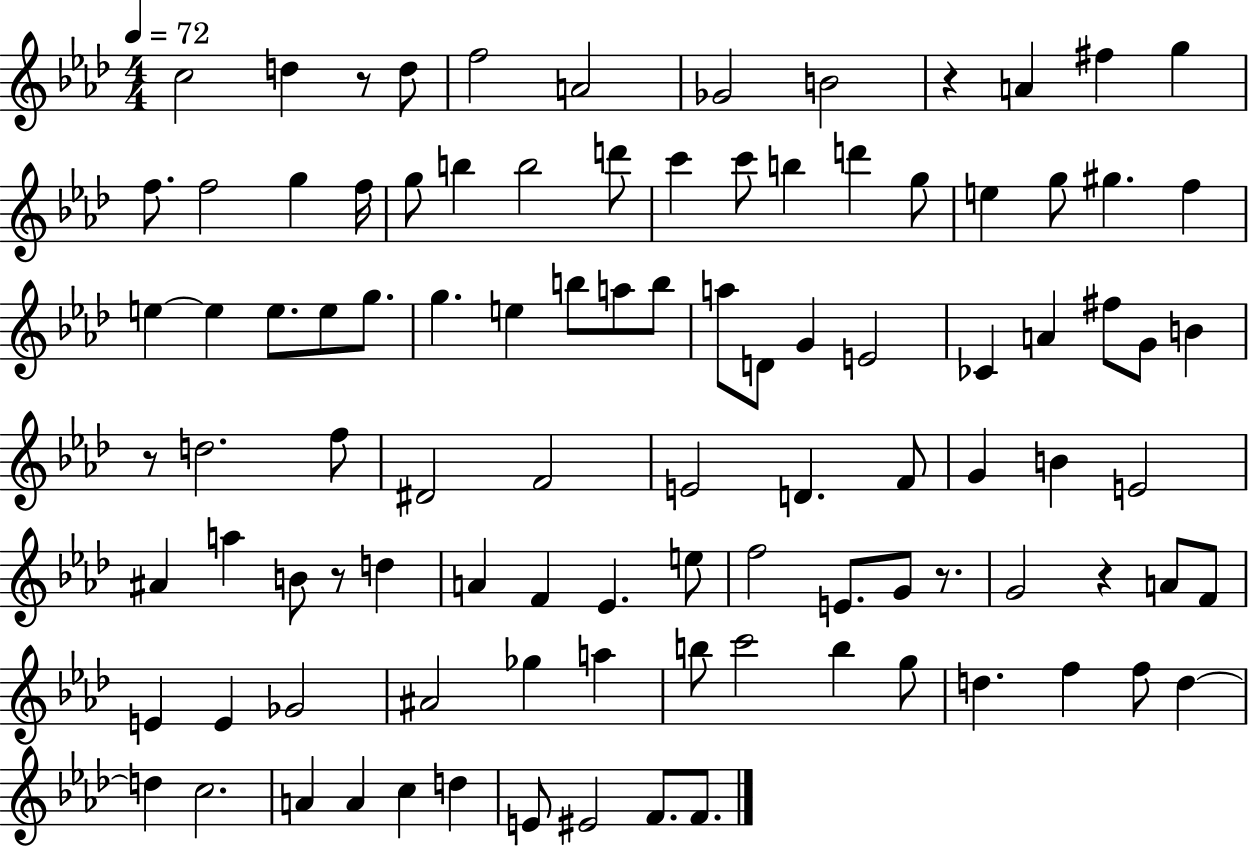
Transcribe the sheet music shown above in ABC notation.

X:1
T:
M:4/4
L:1/8
Q:1/4=72
K:Ab
c4 =d2 z =d | f4 =A4 | _G4 =B4 | z2 =A2 ^f2 g2 |
f3/2 f4 g2 f/2 | g =b2 =b4 =d' | c'2 c' =b2 =d'2 g | =e2 g ^g3 f2 |
=e2- =e2 =e3/2 =e g3/2 | g3 =e2 =b =a =b | =a =D G2 =E4 | _C2 =A2 ^f G =B2 |
z =d6 f | ^D4 F4 | =E4 =D3 F | G2 =B2 =E4 |
^A2 =a2 =B z =d2 | =A2 F2 E3 =e | f4 =E3/2 G z3/2 | G4 z2 =A F |
=E2 =E2 _G4 | ^A4 _g2 =a2 | =b c'4 =b2 g | =d3 f2 f =d2- |
=d2 c6 | =A2 =A2 c2 =d2 | =E ^E4 F3/2 F3/2 |]